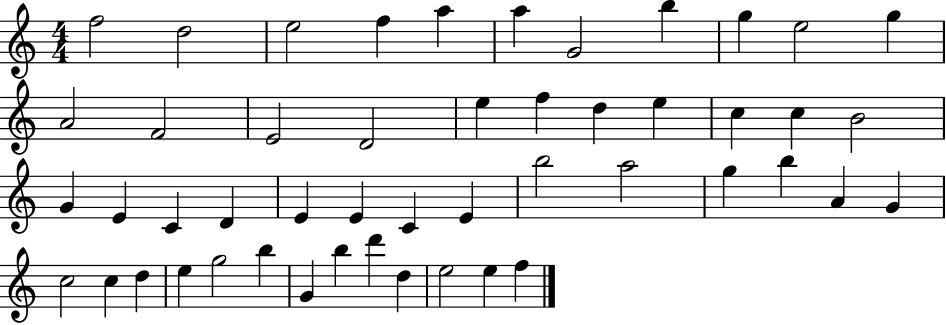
X:1
T:
M:4/4
L:1/8
K:C
f4 d4 | e4 f2 a2 | a2 G4 b2 | g2 e4 g2 |
A4 F4 | E4 D4 | e2 f2 d2 e2 | c2 c2 B4 |
G2 E2 C2 D2 | E2 E2 C2 E2 | b4 a4 | g2 b2 A2 G2 |
c4 c2 d2 | e2 g4 b2 | G2 b2 d'2 d2 | e4 e2 f2 |]